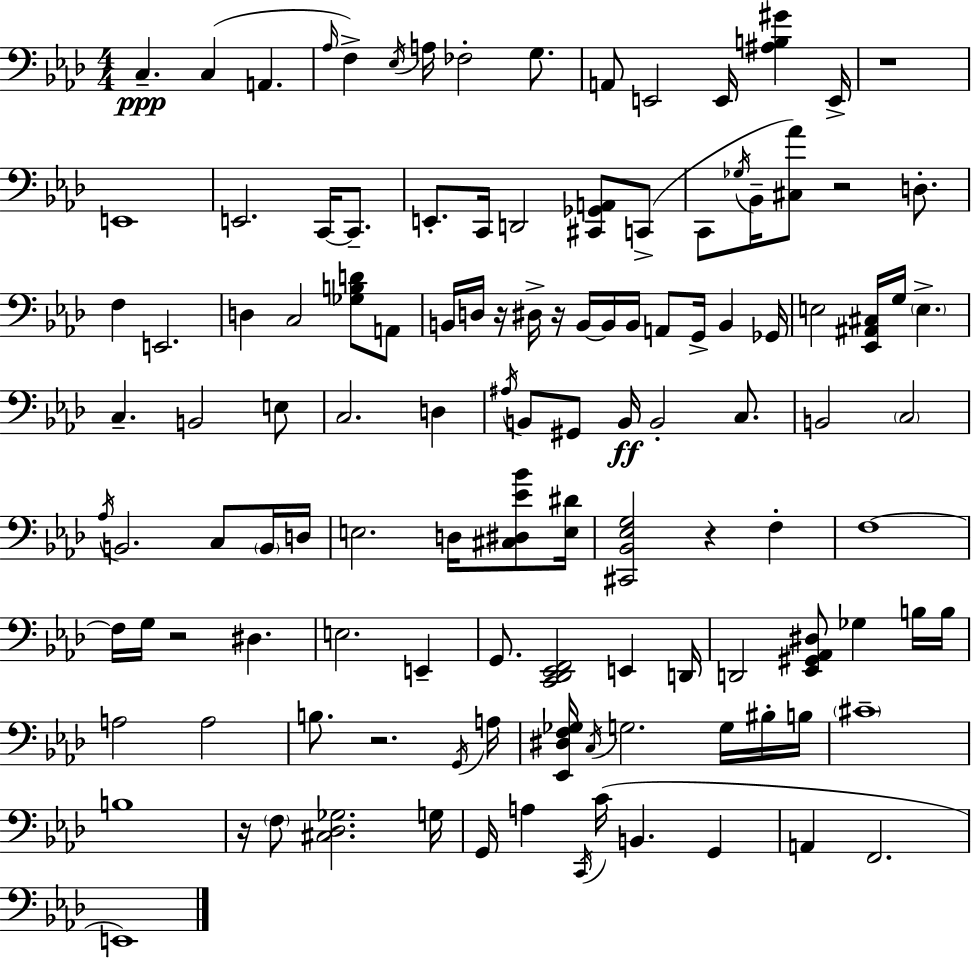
{
  \clef bass
  \numericTimeSignature
  \time 4/4
  \key aes \major
  c4.--\ppp c4( a,4. | \grace { aes16 }) f4-> \acciaccatura { ees16 } a16 fes2-. g8. | a,8 e,2 e,16 <ais b gis'>4 e,16-> | r1 | \break e,1 | e,2. c,16~ c,8.-- | e,8.-. c,16 d,2 <cis, ges, a,>8 c,8->( | c,8 \acciaccatura { ges16 } bes,16-- <cis aes'>8) r2 d8.-. | \break f4 e,2. | d4 c2 <ges b d'>8 a,8 | b,16 d16 r16 dis16-> r16 b,16~ b,16 b,16 a,8 g,16-> b,4 ges,16 | e2 <ees, ais, cis>16 g16 \parenthesize e4.-> | \break c4.-- b,2 e8 | c2. d4 | \acciaccatura { ais16 } b,8 gis,8 b,16\ff b,2-. c8. | b,2 \parenthesize c2 | \break \acciaccatura { aes16 } b,2. c8 \parenthesize b,16 d16 | e2. d16 <cis dis ees' bes'>8 <e dis'>16 | <cis, bes, ees g>2 r4 f4-. | f1~ | \break f16 g16 r2 dis4. | e2. e,4-- | g,8. <c, des, ees, f,>2 e,4 d,16 | d,2 <ees, gis, aes, dis>8 ges4 b16 b16 | \break a2 a2 | b8. r2. \acciaccatura { g,16 } a16 | <ees, dis f ges>16 \acciaccatura { c16 } g2. g16 bis16-. b16 | \parenthesize cis'1-- | \break b1 | r16 \parenthesize f8 <cis des ges>2. g16 | g,16 a4 \acciaccatura { c,16 } c'16( b,4. g,4 | a,4 f,2. | \break e,1) | \bar "|."
}